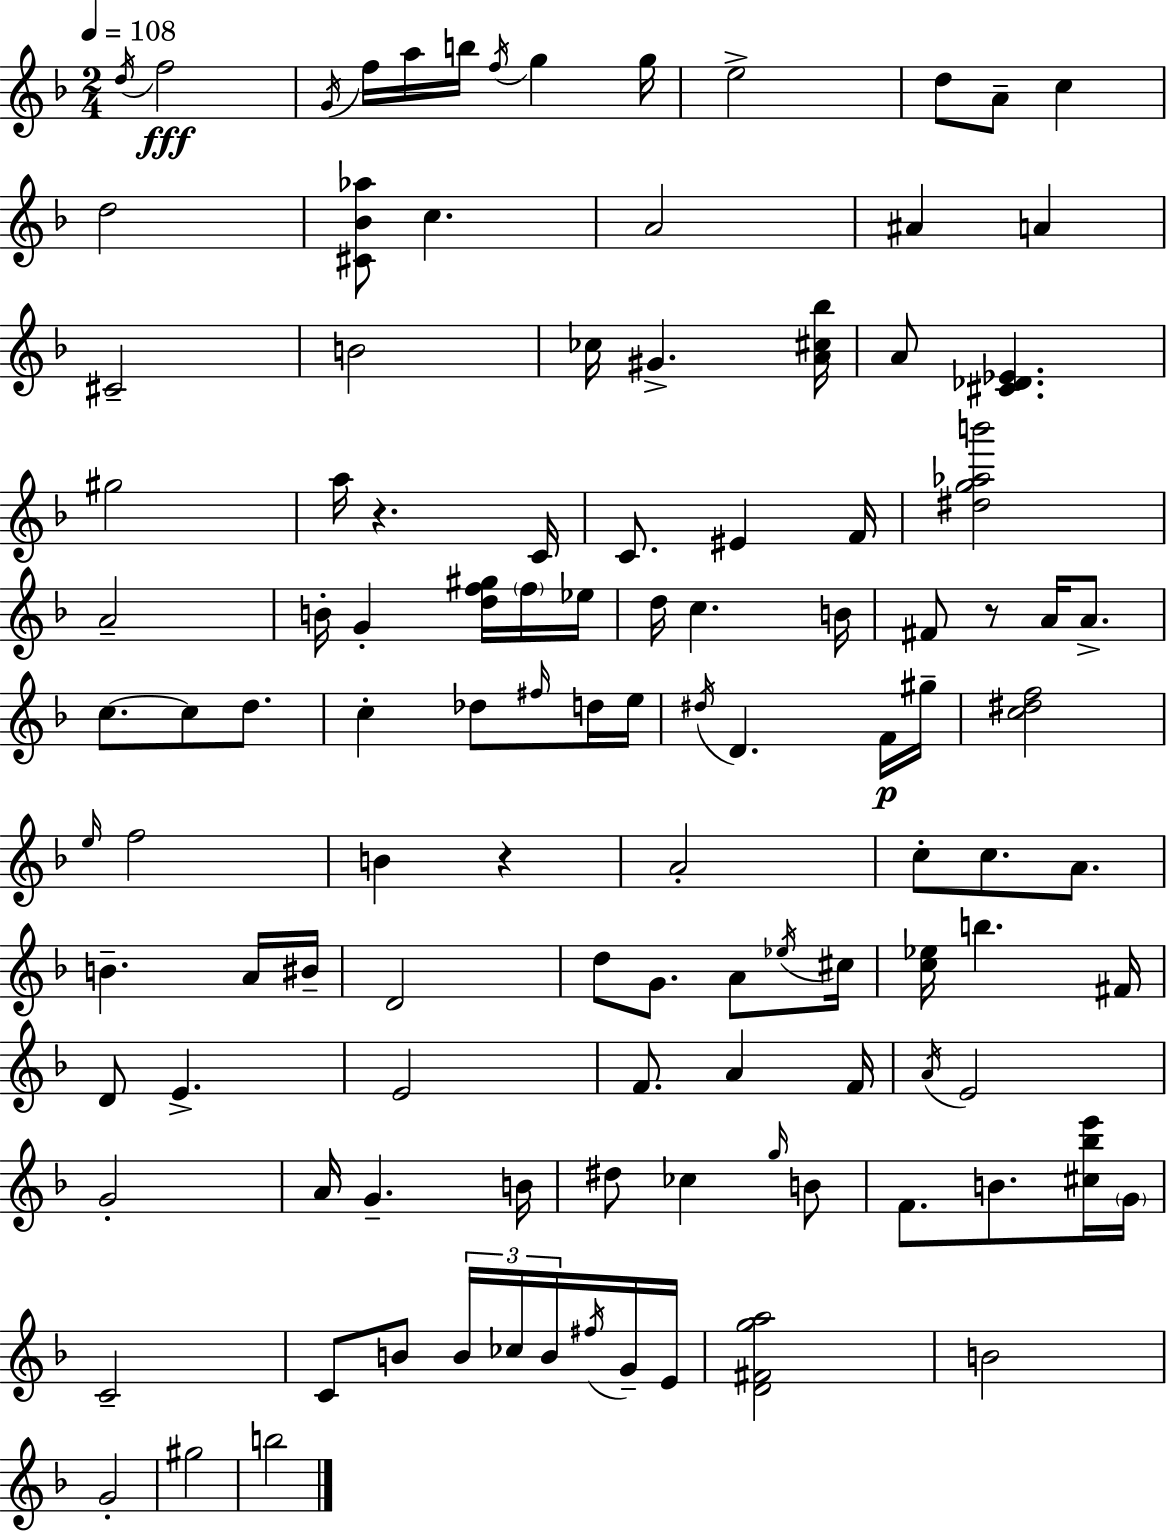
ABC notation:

X:1
T:
M:2/4
L:1/8
Q:1/4=108
K:F
{/d/2} !fff!f4 | {/G/2} f/2 a/2 =b/2 {/f/2} g2 g/2 | !accent!e4 | d !tenuto!A c2 |
d4 | [^CB_a] =c3 | A4 | ^A2 =A2 |
!tenuto!^C4 | =B4 | _c/2 !accent!^G3 [A^cb]/2 | A [^C_D_E]3 |
^g4 | a/2 z3 C/2 | C3/2 ^E2 F/2 | [^dg_a=b']4 |
!tenuto!A4 | .=B/2 .G2 [df^g]/2 f/2 _e/2 | d/2 c3 =B/2 | ^F z A/2 !accent!A3/2 |
c3/2- c d3/2 | .c2 _d {^f/2} =d/2 e/2 | {/^d/2} =D3 !p!F/2 !tenuto!^g/2 | [c^df]4 |
{e/2} f4 | =B2 z2 | .A4 | .c c3/2 A3/2 |
!tenuto!=B3 A/2 !tenuto!^B/2 | D4 | d G3/2 A {/_e/2} ^c/2 | [c_e]/2 =b3 ^F/2 |
D !accent!E3 | E4 | F3/2 A2 F/2 | {/A/2} E4 |
.G4 | A/2 !tenuto!G3 =B/2 | ^d _c2 {g/2} =B | F3/2 =B3/2 [^c_be']/2 G/2 |
!tenuto!C4 | C =B (3=B/2 _c/2 =B/2 {/^f/2} !tenuto!G/2 E/2 | [D^Fga]4 | =B4 |
.G4 | ^g4 | =b4 |]